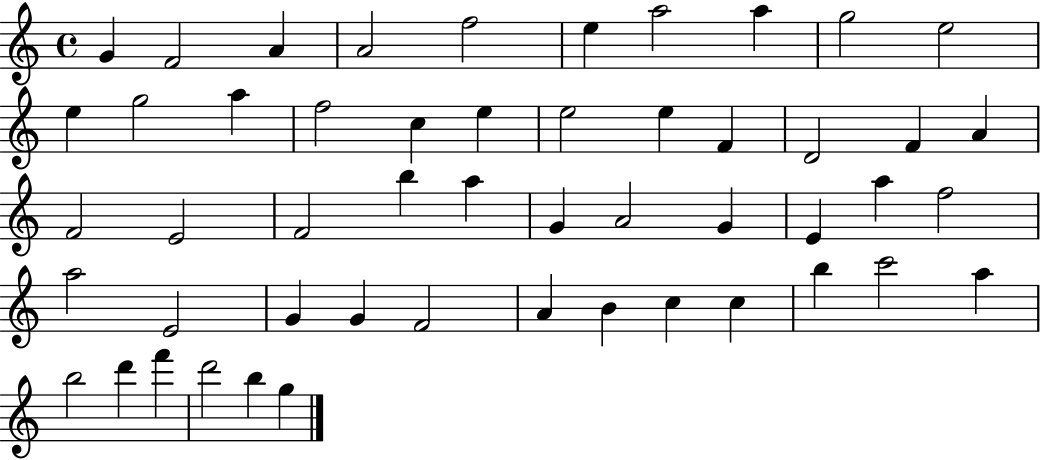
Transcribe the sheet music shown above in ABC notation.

X:1
T:
M:C
L:1/8
K:C
G2 F4 A2 | A4 f4 | e2 a4 a2 | g4 e4 |
e2 g4 a2 | f4 c2 e2 | e4 e2 F2 | D4 F2 A2 |
F4 E4 | F4 b2 a2 | G2 A4 G2 | E2 a2 f4 |
a4 E4 | G2 G2 F4 | A2 B2 c2 c2 | b2 c'4 a2 |
b4 d'2 f'2 | d'4 b2 g2 |]